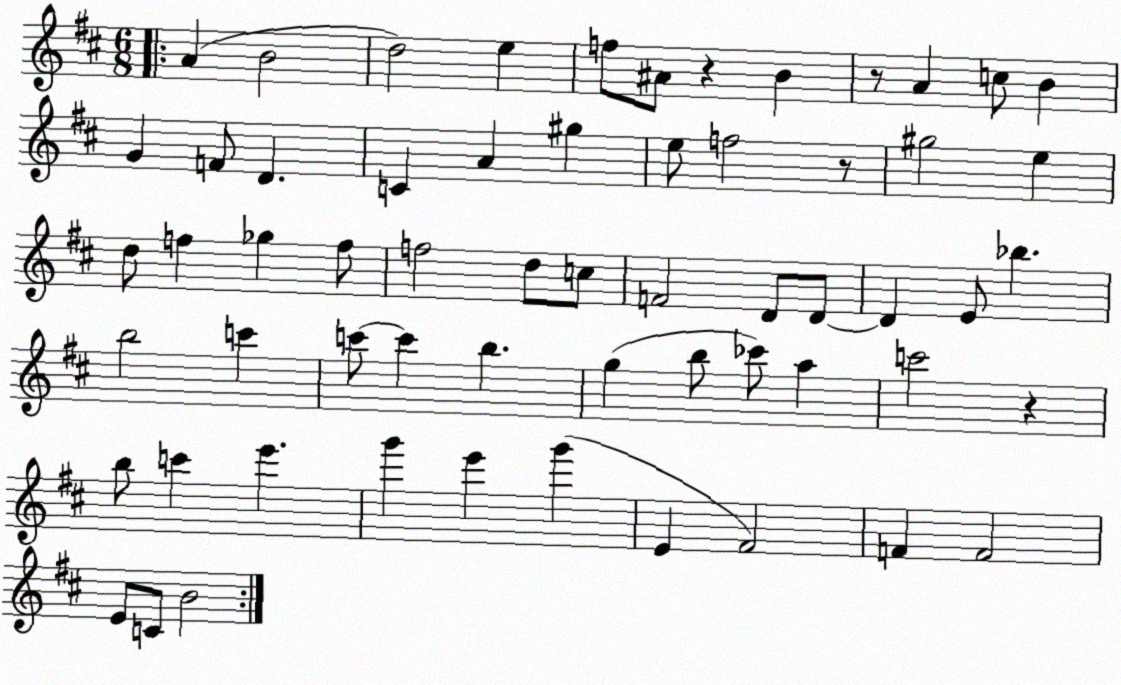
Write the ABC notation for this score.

X:1
T:
M:6/8
L:1/8
K:D
|: (A2 B4 | d4) e2 | =f ^A z2 B2 | z A2 =c B2 |
G2 =F D3 | =C2 A2 ^g2 | e =f4 z | ^g4 e2 |
d =f2 _g2 =f | =f4 d =c | =F4 D D- | D2 E _b3 |
b4 =c'2 | =c'- =c'2 b3 | (g2 b _c') a2 | =c'4 z2 |
b =c'2 e'3 | g'2 e'2 (g'2 | E2 F4) | =F2 =F4 |
E =C B4 :|